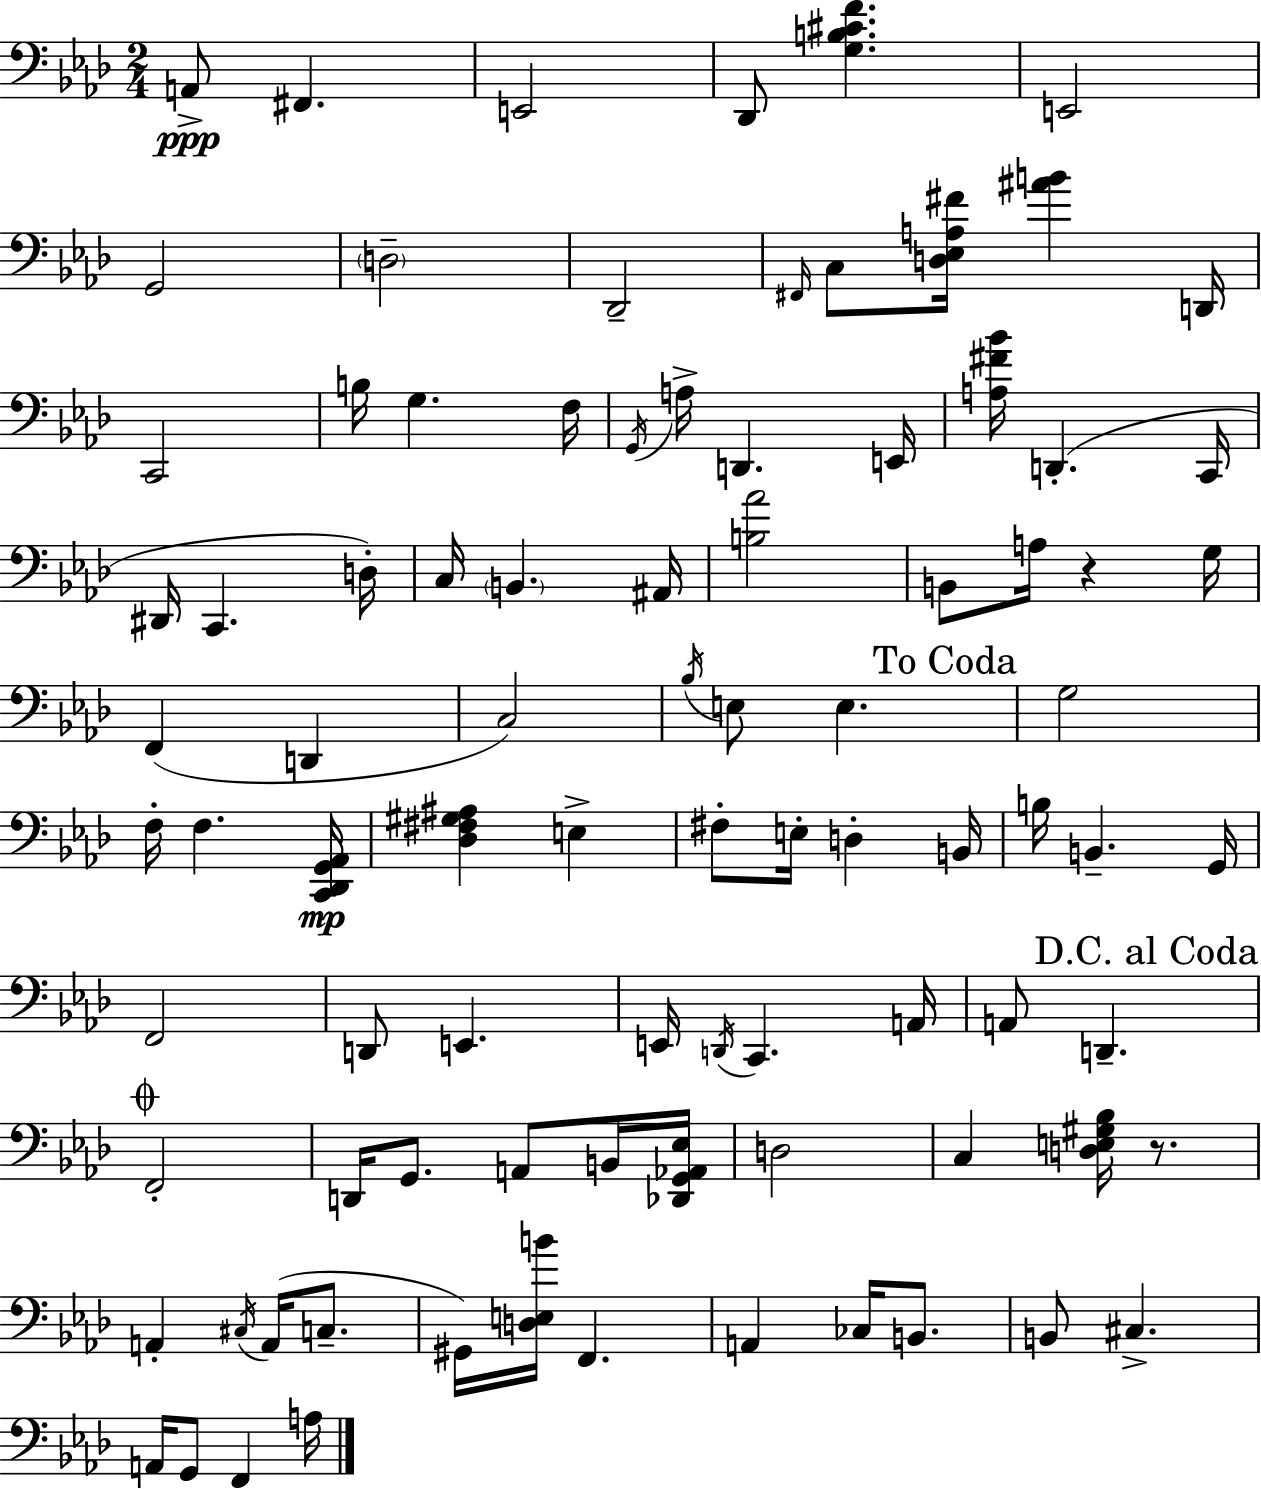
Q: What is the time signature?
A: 2/4